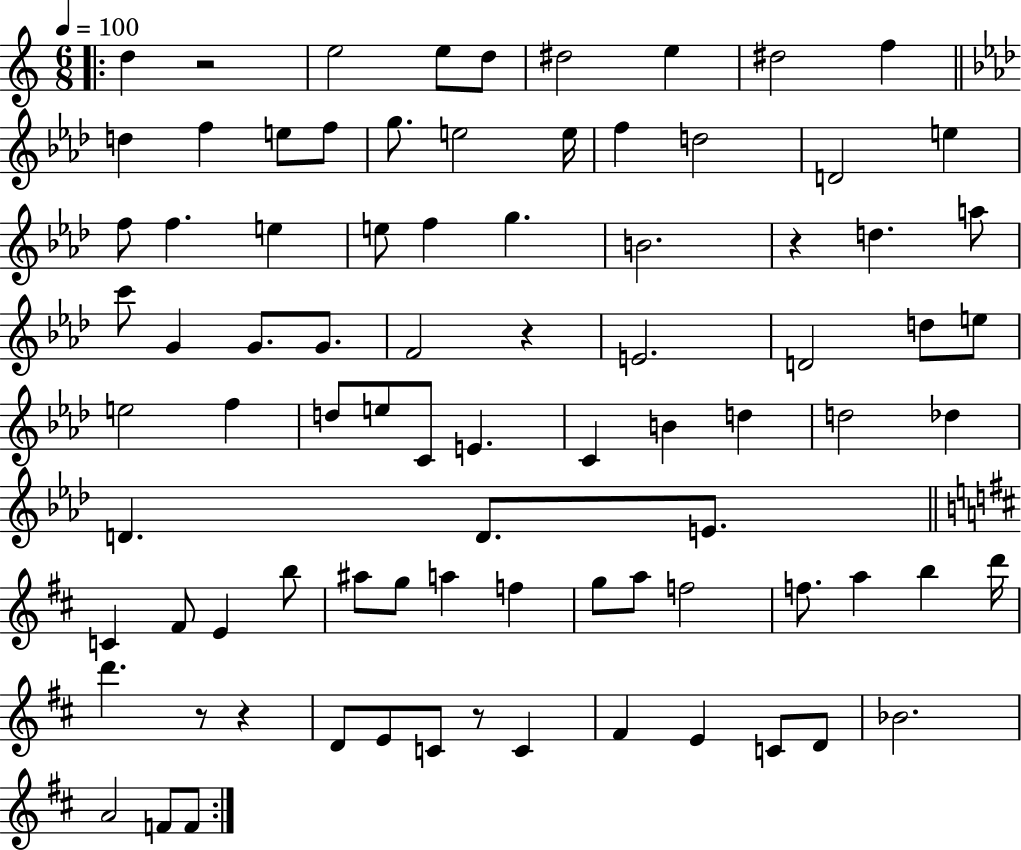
X:1
T:
M:6/8
L:1/8
Q:1/4=100
K:C
|: d2 z4 | e4 e d | ^d4 e2 | ^d4 f2 ||
K:Ab
=d2 f2 =e f | g3/2 =e4 =e/2 | f2 =d4 | =D4 =e2 |
f f3 =e2 | =e f2 g3 | =B6 | z2 =d3 =a |
c' G2 G3/2 G3/2 | F4 z2 | =E6 | =D4 =d =e |
=e4 f2 | =d =e C =E3 | C2 =B2 =d2 | =d4 _d2 |
=D3 =D3/2 =E3/2 ||
K:D
=C2 F E2 b | ^a g =a2 =f2 | g a =f4 | =f3/2 a2 b2 d'/2 |
d'3 z z2 | D E =C z =C2 | F2 E2 =C D | _B6 |
A4 =F =F :|